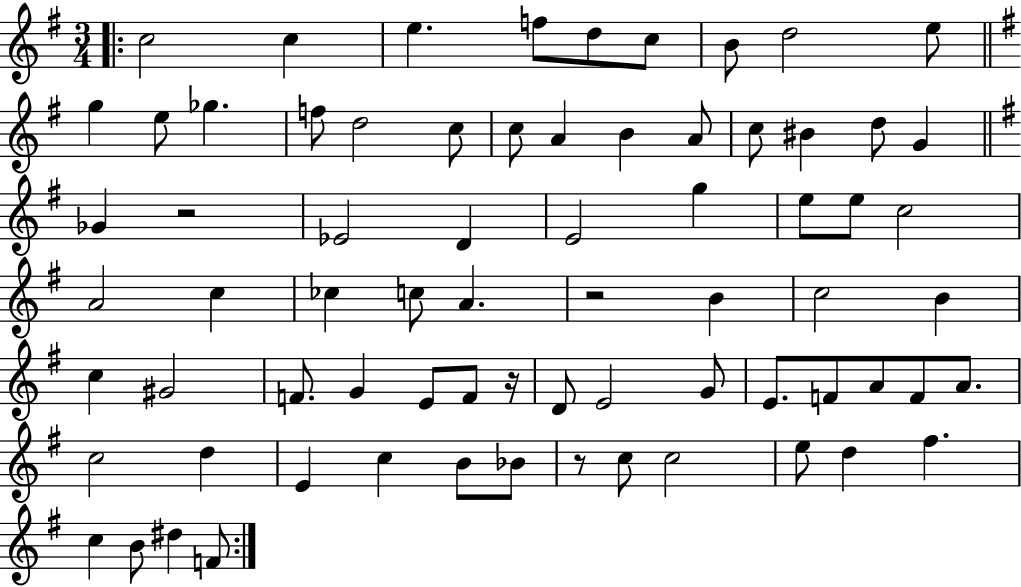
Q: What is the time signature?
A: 3/4